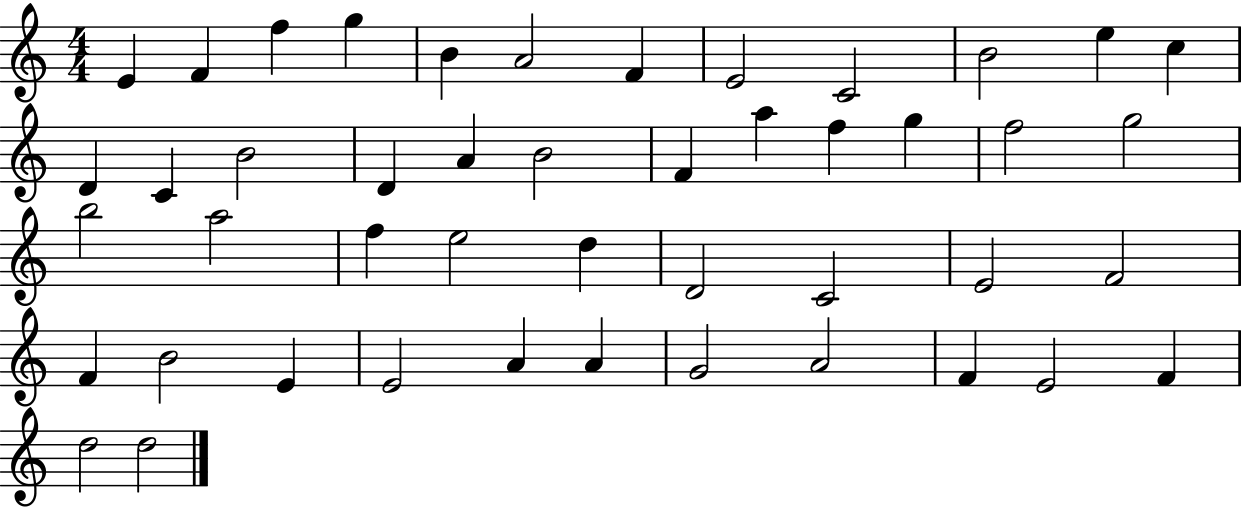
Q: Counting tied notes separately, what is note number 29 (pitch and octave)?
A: D5